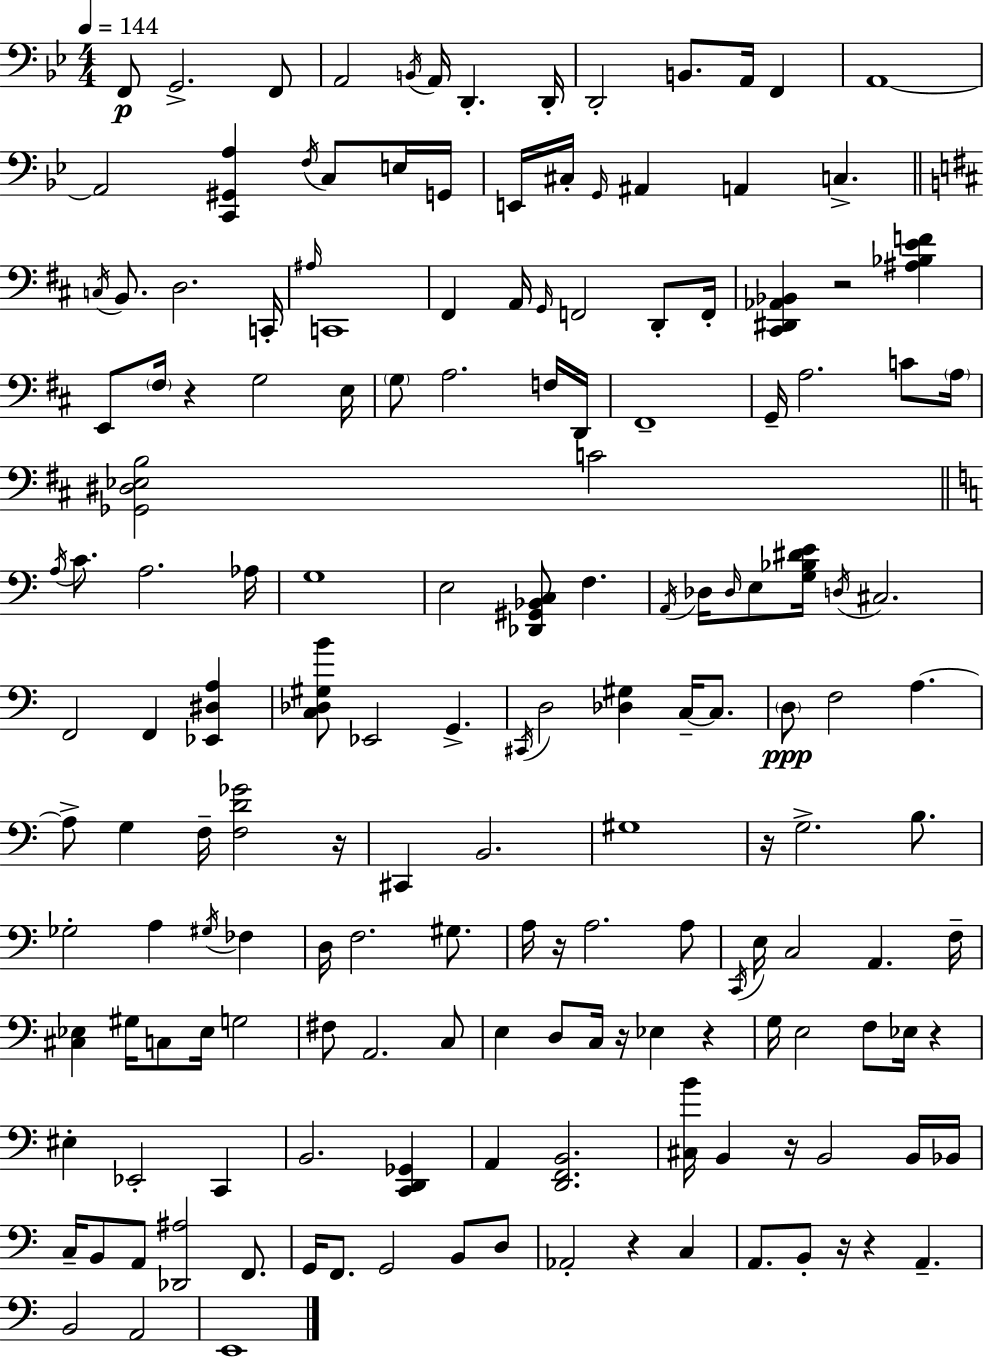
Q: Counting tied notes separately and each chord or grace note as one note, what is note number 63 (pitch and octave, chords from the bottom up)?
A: A2